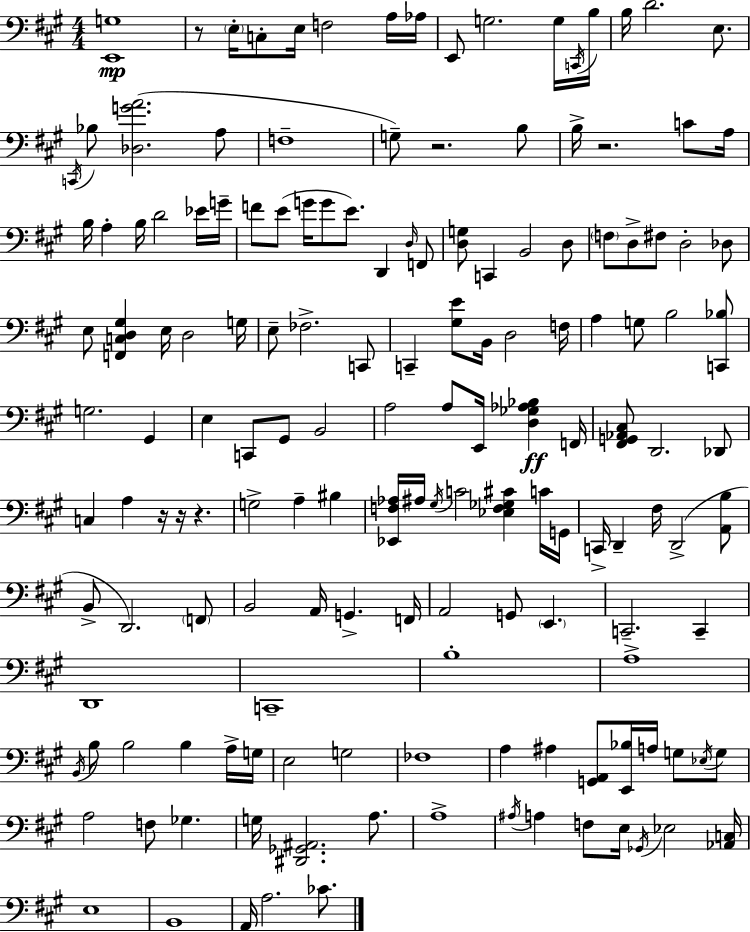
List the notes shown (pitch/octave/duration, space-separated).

[E2,G3]/w R/e E3/s C3/e E3/s F3/h A3/s Ab3/s E2/e G3/h. G3/s {C2/s} B3/s B3/s D4/h. E3/e. {C2/s} Bb3/e [Db3,G4,A4]/h. A3/e F3/w G3/e R/h. B3/e B3/s R/h. C4/e A3/s B3/s A3/q B3/s D4/h Eb4/s G4/s F4/e E4/e G4/s G4/e E4/e. D2/q {D3/s} F2/e [D3,G3]/e C2/q B2/h D3/e F3/e D3/e F#3/e D3/h Db3/e E3/e [F2,C3,D3,G#3]/q E3/s D3/h G3/s E3/e Fb3/h. C2/e C2/q [G#3,E4]/e B2/s D3/h F3/s A3/q G3/e B3/h [C2,Bb3]/e G3/h. G#2/q E3/q C2/e G#2/e B2/h A3/h A3/e E2/s [D3,Gb3,Ab3,Bb3]/q F2/s [F#2,G2,Ab2,C#3]/e D2/h. Db2/e C3/q A3/q R/s R/s R/q. G3/h A3/q B#3/q [Eb2,F3,Ab3]/s A#3/s {G#3/s} C4/h [Eb3,F3,Gb3,C#4]/q C4/s G2/s C2/s D2/q F#3/s D2/h [A2,B3]/e B2/e D2/h. F2/e B2/h A2/s G2/q. F2/s A2/h G2/e E2/q. C2/h. C2/q D2/w C2/w B3/w A3/w {B2/s} B3/e B3/h B3/q A3/s G3/s E3/h G3/h Fb3/w A3/q A#3/q [G2,A2]/e [E2,Bb3]/s A3/s G3/e {Eb3/s} G3/e A3/h F3/e Gb3/q. G3/s [D#2,Gb2,A#2]/h. A3/e. A3/w {A#3/s} A3/q F3/e E3/s {Gb2/s} Eb3/h [Ab2,C3]/s E3/w B2/w A2/s A3/h. Cb4/e.